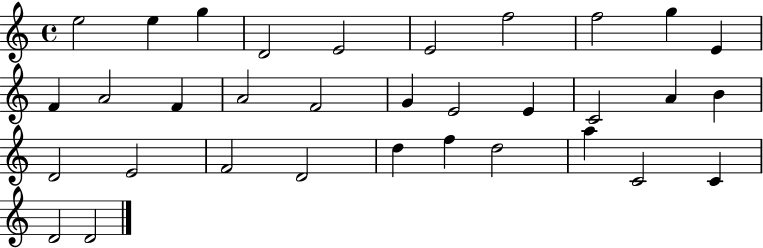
{
  \clef treble
  \time 4/4
  \defaultTimeSignature
  \key c \major
  e''2 e''4 g''4 | d'2 e'2 | e'2 f''2 | f''2 g''4 e'4 | \break f'4 a'2 f'4 | a'2 f'2 | g'4 e'2 e'4 | c'2 a'4 b'4 | \break d'2 e'2 | f'2 d'2 | d''4 f''4 d''2 | a''4 c'2 c'4 | \break d'2 d'2 | \bar "|."
}